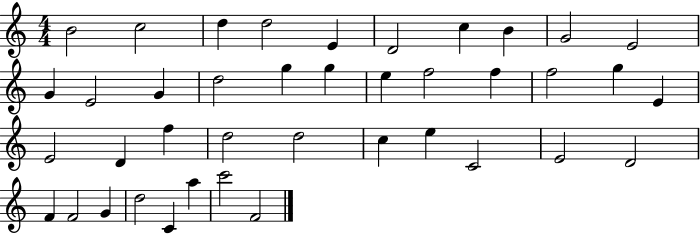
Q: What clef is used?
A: treble